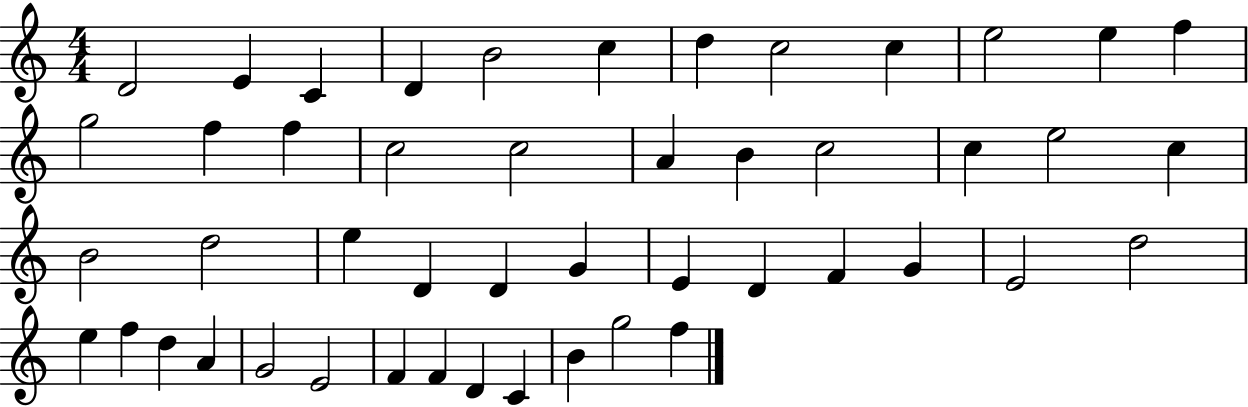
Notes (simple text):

D4/h E4/q C4/q D4/q B4/h C5/q D5/q C5/h C5/q E5/h E5/q F5/q G5/h F5/q F5/q C5/h C5/h A4/q B4/q C5/h C5/q E5/h C5/q B4/h D5/h E5/q D4/q D4/q G4/q E4/q D4/q F4/q G4/q E4/h D5/h E5/q F5/q D5/q A4/q G4/h E4/h F4/q F4/q D4/q C4/q B4/q G5/h F5/q